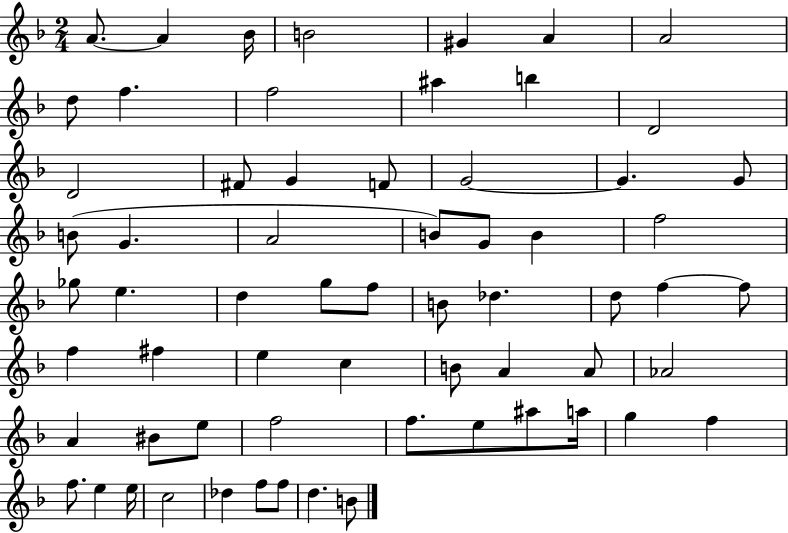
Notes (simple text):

A4/e. A4/q Bb4/s B4/h G#4/q A4/q A4/h D5/e F5/q. F5/h A#5/q B5/q D4/h D4/h F#4/e G4/q F4/e G4/h G4/q. G4/e B4/e G4/q. A4/h B4/e G4/e B4/q F5/h Gb5/e E5/q. D5/q G5/e F5/e B4/e Db5/q. D5/e F5/q F5/e F5/q F#5/q E5/q C5/q B4/e A4/q A4/e Ab4/h A4/q B#4/e E5/e F5/h F5/e. E5/e A#5/e A5/s G5/q F5/q F5/e. E5/q E5/s C5/h Db5/q F5/e F5/e D5/q. B4/e